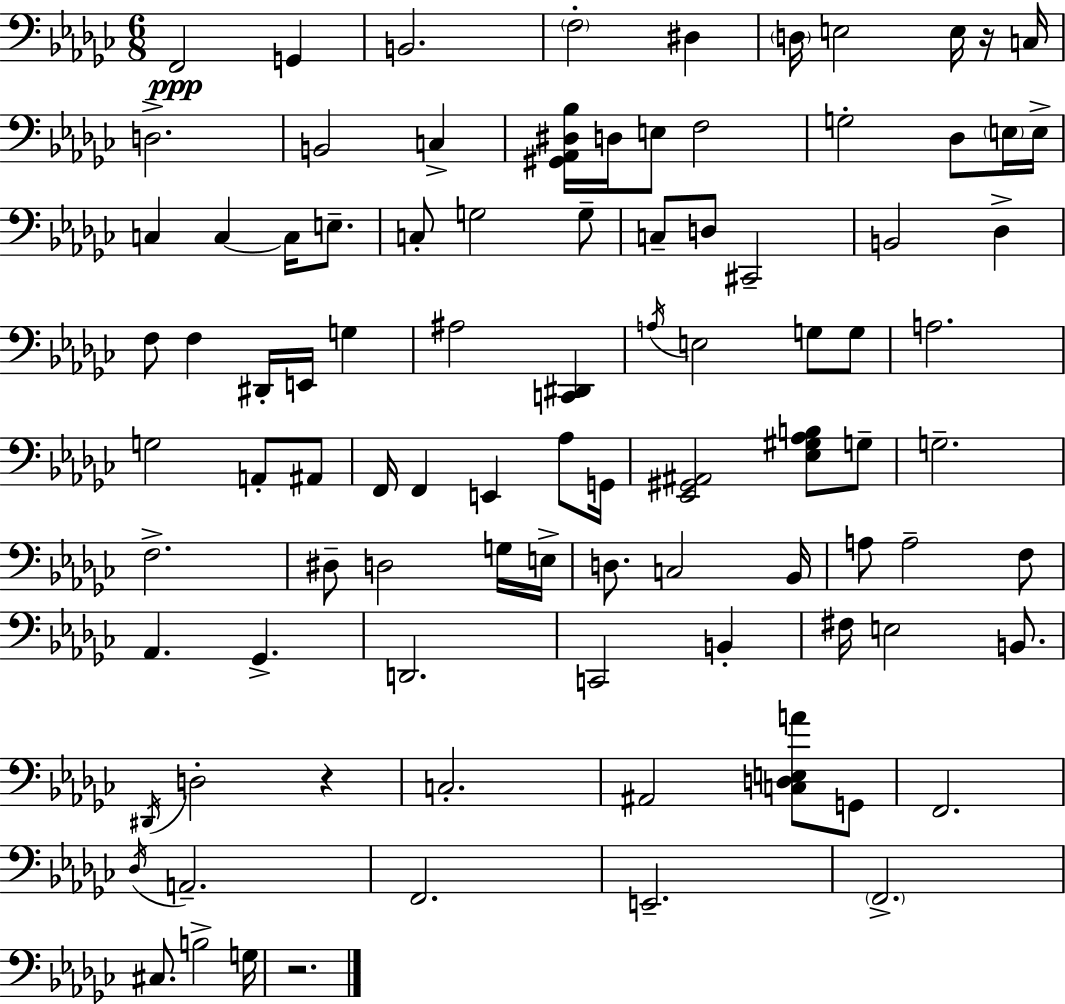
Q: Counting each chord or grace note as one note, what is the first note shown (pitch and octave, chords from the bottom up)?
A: F2